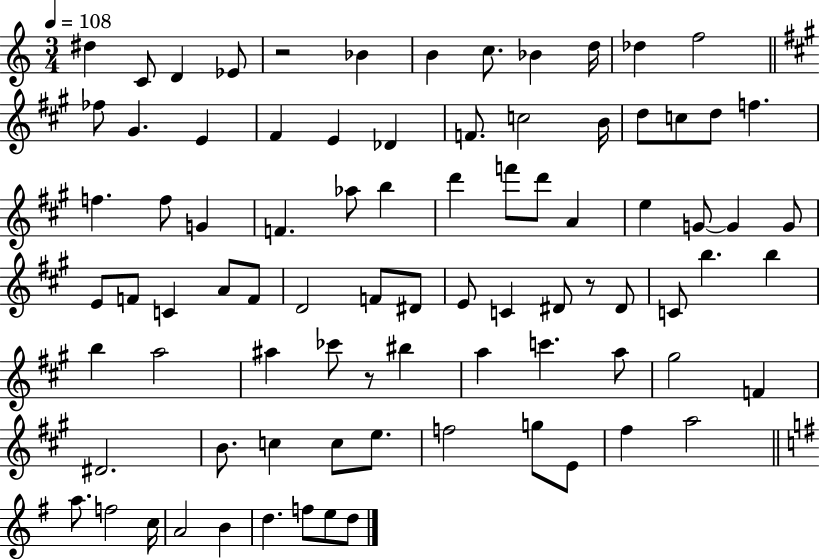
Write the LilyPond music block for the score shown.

{
  \clef treble
  \numericTimeSignature
  \time 3/4
  \key c \major
  \tempo 4 = 108
  dis''4 c'8 d'4 ees'8 | r2 bes'4 | b'4 c''8. bes'4 d''16 | des''4 f''2 | \break \bar "||" \break \key a \major fes''8 gis'4. e'4 | fis'4 e'4 des'4 | f'8. c''2 b'16 | d''8 c''8 d''8 f''4. | \break f''4. f''8 g'4 | f'4. aes''8 b''4 | d'''4 f'''8 d'''8 a'4 | e''4 g'8~ g'4 g'8 | \break e'8 f'8 c'4 a'8 f'8 | d'2 f'8 dis'8 | e'8 c'4 dis'8 r8 dis'8 | c'8 b''4. b''4 | \break b''4 a''2 | ais''4 ces'''8 r8 bis''4 | a''4 c'''4. a''8 | gis''2 f'4 | \break dis'2. | b'8. c''4 c''8 e''8. | f''2 g''8 e'8 | fis''4 a''2 | \break \bar "||" \break \key g \major a''8. f''2 c''16 | a'2 b'4 | d''4. f''8 e''8 d''8 | \bar "|."
}